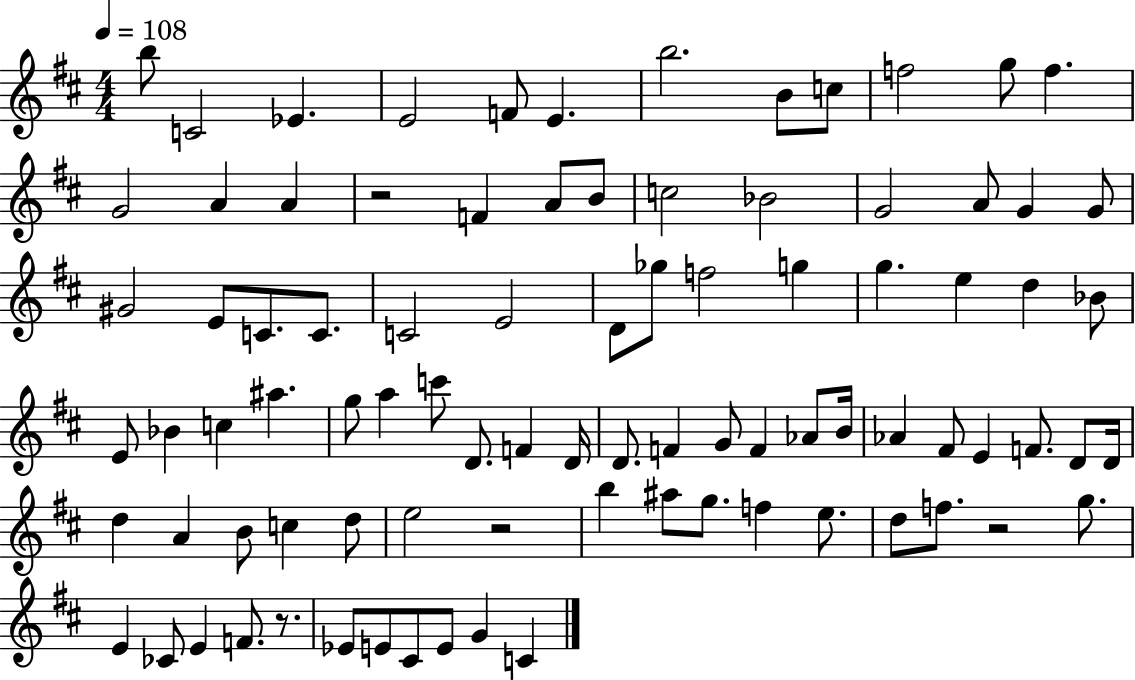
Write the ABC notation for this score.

X:1
T:
M:4/4
L:1/8
Q:1/4=108
K:D
b =C4 _E3 | E4 =F E3 | b6 B =c | =f4 g =f3 |
G4 A2 A2 | z4 =F2 A B | =c4 _B4 | G4 A G2 G |
^G4 E =C3/2 =C3/2 | =C4 E4 | D _g =f4 =g2 | g3 e2 d2 _B |
E _B2 =c2 ^a3 | g a2 =c' D3/2 =F2 D/2 | D3/2 =F2 G =F2 _A B/2 | _A2 F E2 =F3/2 D D/2 |
d2 A2 B =c2 d | e4 z4 | b2 ^a g3/2 =f2 e3/2 | d =f3/2 z4 g3/2 |
E2 _C E2 =F3/2 z3/2 | _E =E C =E G2 =C2 |]